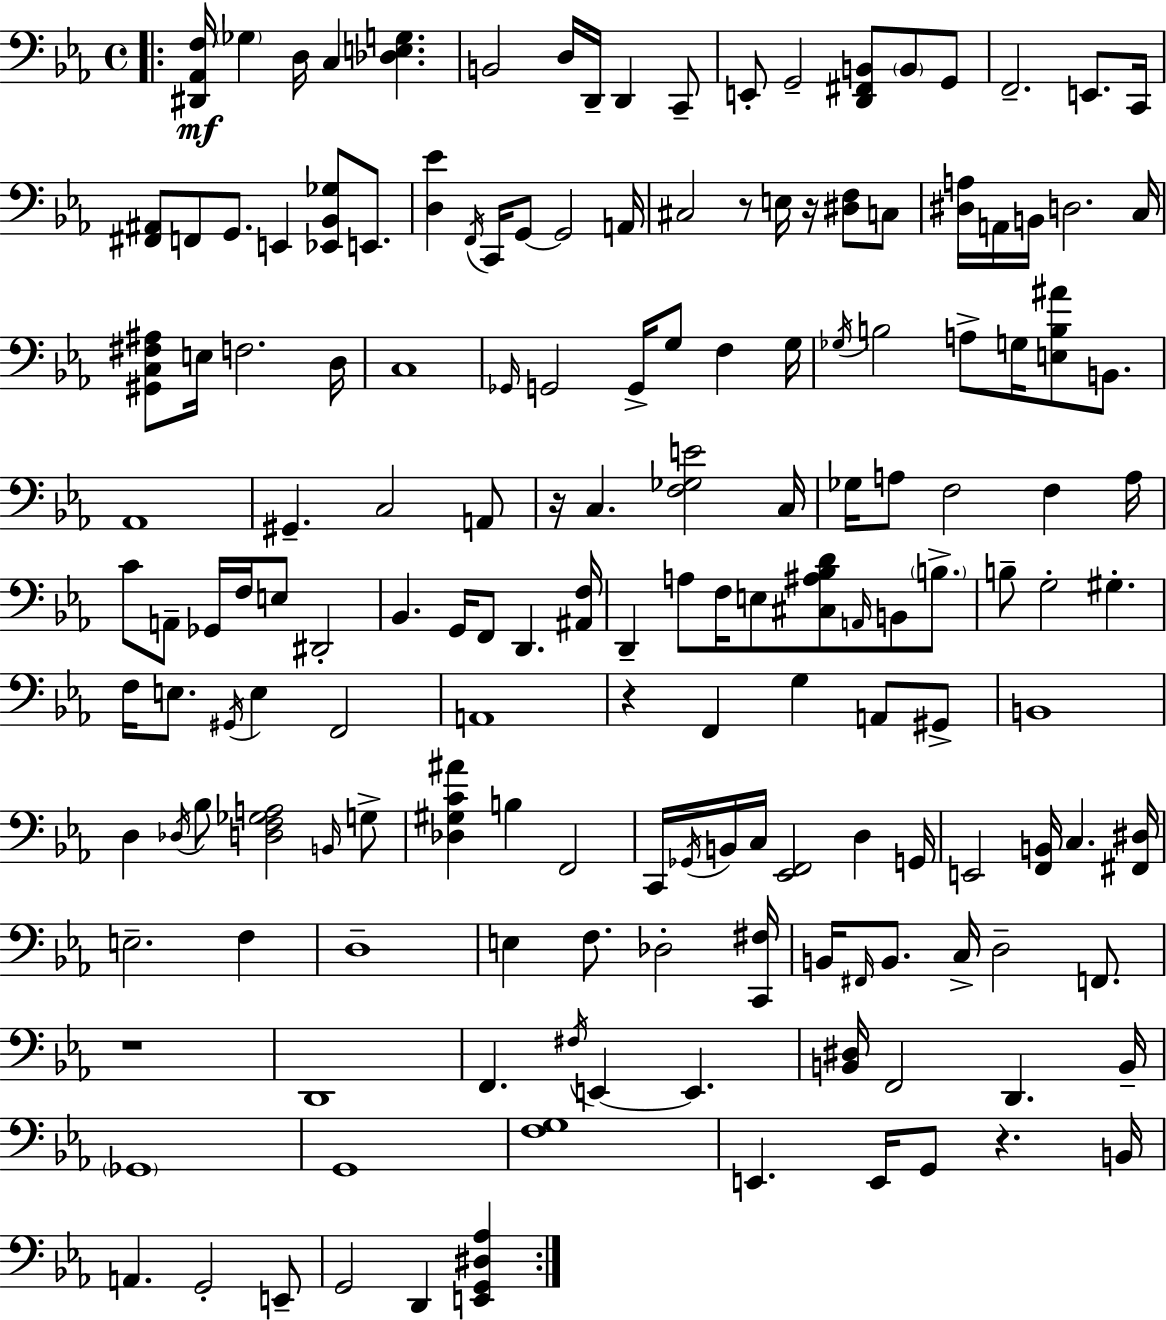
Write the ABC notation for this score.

X:1
T:
M:C
L:1/8
K:Cm clef=bass
|: !mf![^D,,A,,F,]/2 _G,2 =D,/2 C,2 [_D,=E,=G,]3 | =B,,4 D,/2 !tenuto!D,,/2 D,,2 !tenuto!C,, | .=E,, !tenuto!G,,4 [D,,^F,,=B,,] =B,, G,, | !tenuto!F,,6 =E,,3/2 C,,/2 |
[^F,,^A,,] =F,, G,,3/2 =E,,2 [_E,,B,,_G,] =E,,3/2 | [D,E]2 {/F,,/2} C,,/2 G,,- G,,4 =A,,/2 | ^C,4 z =E,/2 z/2 [^D,F,] =C, | [^D,=A,]/2 =A,,/2 =B,,/2 =D,6 C,/2 |
[^G,,C,^F,^A,] =E,/2 =F,6 D,/2 | C,8 | {_G,,/2} =G,,4 !accent!=G,,/2 =G, F,2 =G,/2 | {/_G,/2} =B,4 !accent!=A, =G,/2 [=E,=B,^A] =B,,3/2 |
A,,8 | !tenuto!^G,,3 C,4 =A,, | z/2 C,3 [F,_G,=E]4 C,/2 | _G,/2 =A, F,4 F,2 =A,/2 |
C !tenuto!=A,, _G,,/2 F,/2 =E, .^D,,4 | B,,3 G,,/2 F,, D,,3 [^A,,F,]/2 | !tenuto!D,,2 =A, F,/2 =E, [^C,^A,B,D] {=A,,/2} =B,, !accent!=B,3/2 | !tenuto!=B, .G,4 .^G,3 |
F,/2 =E,3/2 {/^G,,/2} =E,2 F,,4 | =A,,8 | z2 F,,2 G,2 =A,, !accent!^G,, | =B,,8 |
D,2 {/_D,/2} B, [=D,F,_G,=A,]4 {=B,,/2} !accent!=G, | [_D,^G,C^A]2 =B,2 F,,4 | C,,/2 {/_G,,/2} =B,,/2 C,/2 [E,,F,,]4 D,2 =G,,/2 | =E,,4 [F,,=B,,]/2 C,3 [^F,,^D,]/2 |
!tenuto!=E,6 F,2 | !tenuto!D,8 | =E,2 F,3/2 ._D,4 [C,,^F,]/2 | =B,,/2 {^F,,/2} =B,,3/2 !accent!C,/2 !tenuto!D,4 =F,,3/2 |
z8 | D,,8 | F,,3 {/^F,/2} =E,,2- =E,,3 | [=B,,^D,]/2 F,,4 =D,,3 !tenuto!=B,,/2 |
_G,,8 | G,,8 | [F,G,]8 | =E,,3 =E,,/2 G,, z3 =B,,/2 |
=A,,3 .G,,4 !tenuto!=E,, | G,,4 D,,2 [=E,,G,,^D,A,]2 :|